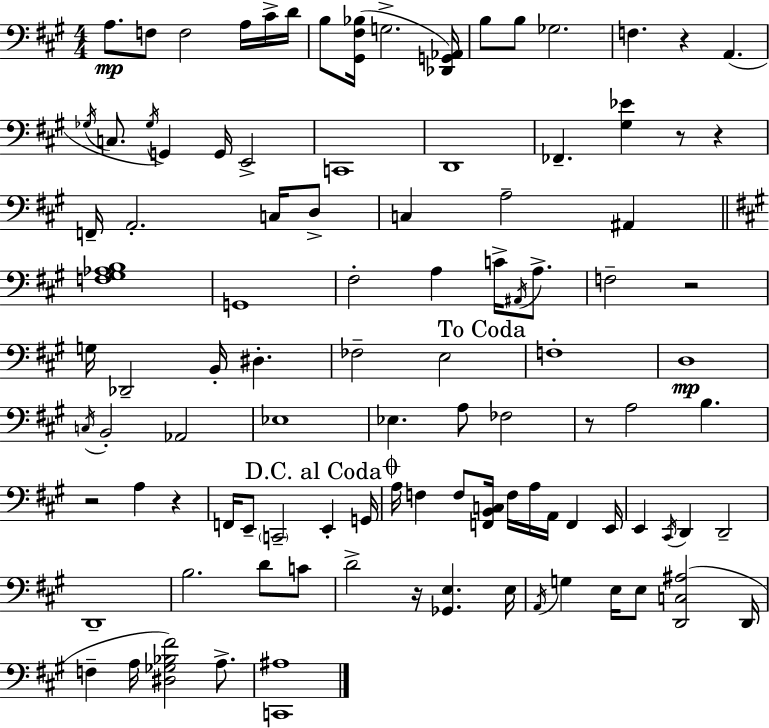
X:1
T:
M:4/4
L:1/8
K:A clef=bass
!mp!A,3/2 =F, =F,4 A,/2 !accent!C/2 D/2 | B, ([G,,F,_B,]/2 !accent!=G,6 [_D,,=G,,_A,,]/2) | B, B, _G,6 | =F,3 z2 (A,,3 |
{/_G,/2} =C,3/2 {/_G,/2} =G,,2) =G,,/2 !accent!E,,4 | =C,,8 | D,,8 | !tenuto!_F,,3 [G,_E]2 z z2 |
!tenuto!=F,,/2 .A,,6 =C,/2 !accent!D, | =C,2 !tenuto!A,4 ^A,,2 ||
K:A clef=bass
[=F,G,_A,B,]8 | =G,,8 | .F,4 A,2 !accent!=C/2 {/^A,,/2} !accent!=A,3/2 | !tenuto!=F,4 z4 |
=G,/2 !tenuto!_D,,4 .B,,/2 .^D,3 | !tenuto!_F,4 E,4 "^To Coda"| .=F,8 | !mp!D,8 |
{/=C,/2} .B,,4 _A,,4 | _E,8 | _E,3 A, _F,4 | z A,4 B,3 |
z4 A,2 z2 | =F,,/2 !tenuto!E,, !tenuto!=C,,4 .E,,2 =G,,/2 "^D.C. al Coda"| !coda!A,/2 =F,2 =F, [=F,,B,,=C,]/2 =F,/2 A,/2 A,,/2 =F,,2 E,,/2 | E,,2 {/C,,/2} D,,2 !tenuto!D,,4 |
!tenuto!D,,8 | B,6 D =C | !accent!D4 z/2 [_G,,E,]3 E,/2 | {/A,,/2} =G,2 E,/2 E, ([D,,=C,^A,]4 D,,/2 |
!tenuto!=F,2 A,/2 [^D,_G,_B,^F]4) !accent!A,3/2 | [=C,,^A,]8 |]